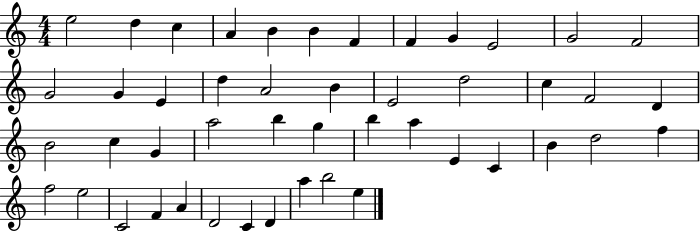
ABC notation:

X:1
T:
M:4/4
L:1/8
K:C
e4 d2 c2 | A2 B2 B2 F2 | F2 G2 E4 | G4 F4 |
G4 G2 E2 | d2 A4 B2 | E4 d4 | c2 F4 D2 |
B4 c2 G2 | a4 b2 g2 | b2 a2 E2 C2 | B2 d4 f2 |
f4 e4 | C4 F2 A2 | D4 C2 D2 | a2 b4 e2 |]